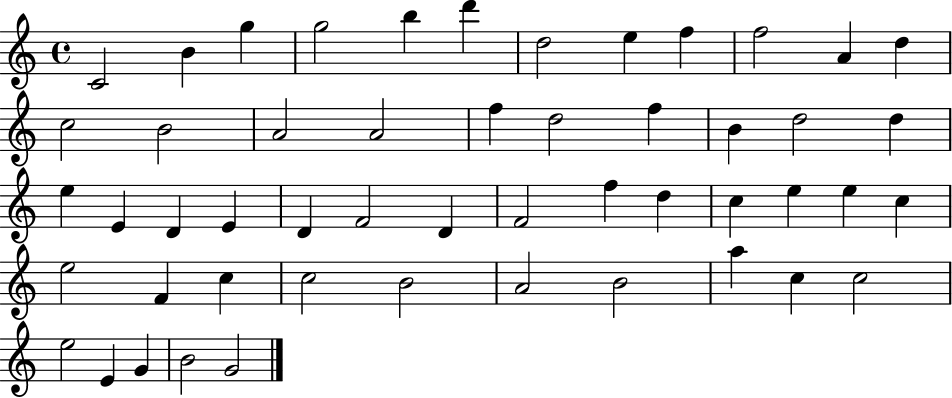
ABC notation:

X:1
T:
M:C
L:1/8
K:C
C4 B2 g2 | g4 b2 d'2 | d4 e2 f2 | f4 A2 d2 |
c4 B4 | A4 A4 | f2 d4 f2 | B2 d4 d2 |
e2 E2 D2 E2 | D2 F4 D2 | F4 f2 d2 | c2 e2 e2 c2 |
e4 F2 c2 | c4 B4 | A4 B4 | a2 c2 c4 |
e4 E2 G2 | B4 G4 |]